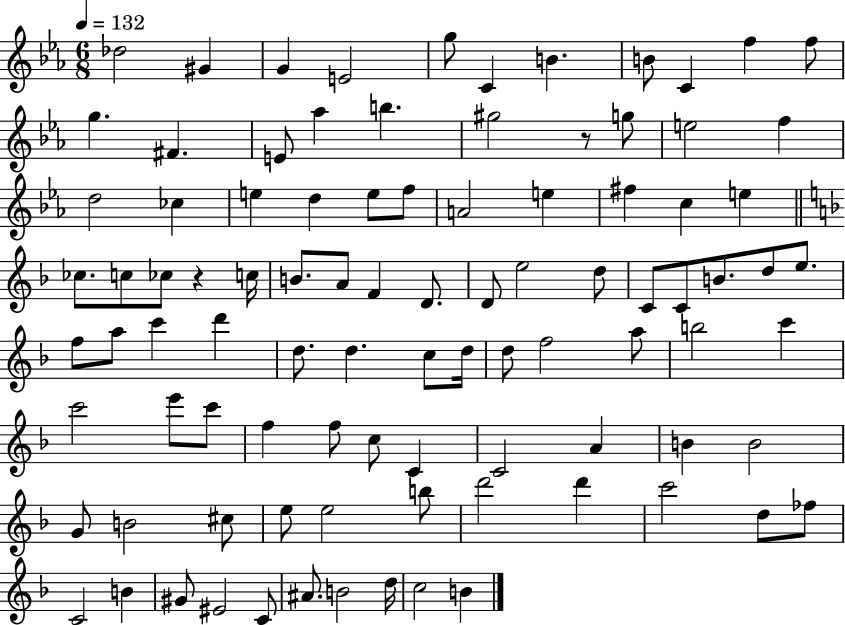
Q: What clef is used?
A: treble